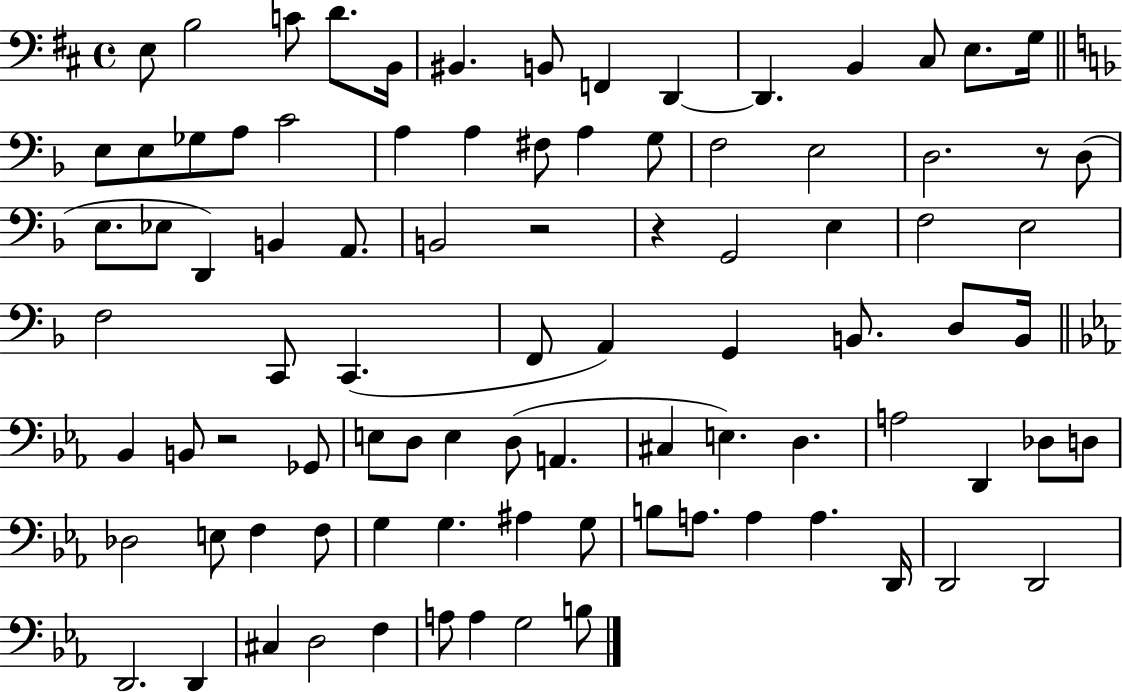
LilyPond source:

{
  \clef bass
  \time 4/4
  \defaultTimeSignature
  \key d \major
  e8 b2 c'8 d'8. b,16 | bis,4. b,8 f,4 d,4~ | d,4. b,4 cis8 e8. g16 | \bar "||" \break \key f \major e8 e8 ges8 a8 c'2 | a4 a4 fis8 a4 g8 | f2 e2 | d2. r8 d8( | \break e8. ees8 d,4) b,4 a,8. | b,2 r2 | r4 g,2 e4 | f2 e2 | \break f2 c,8 c,4.( | f,8 a,4) g,4 b,8. d8 b,16 | \bar "||" \break \key c \minor bes,4 b,8 r2 ges,8 | e8 d8 e4 d8( a,4. | cis4 e4.) d4. | a2 d,4 des8 d8 | \break des2 e8 f4 f8 | g4 g4. ais4 g8 | b8 a8. a4 a4. d,16 | d,2 d,2 | \break d,2. d,4 | cis4 d2 f4 | a8 a4 g2 b8 | \bar "|."
}